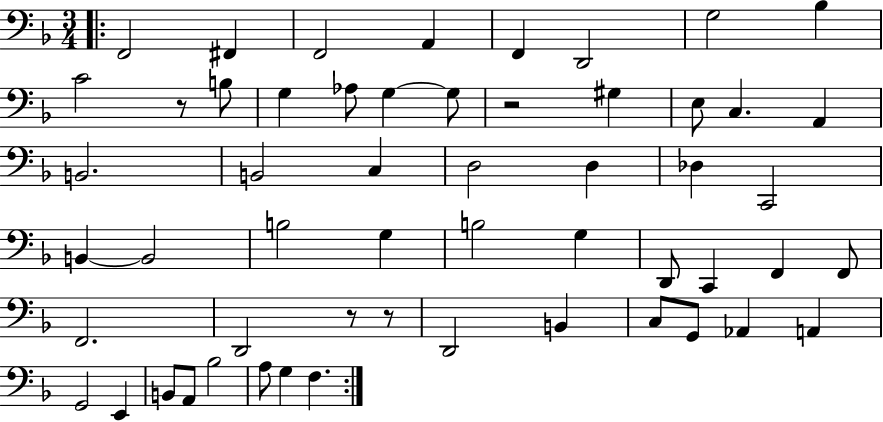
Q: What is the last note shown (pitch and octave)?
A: F3